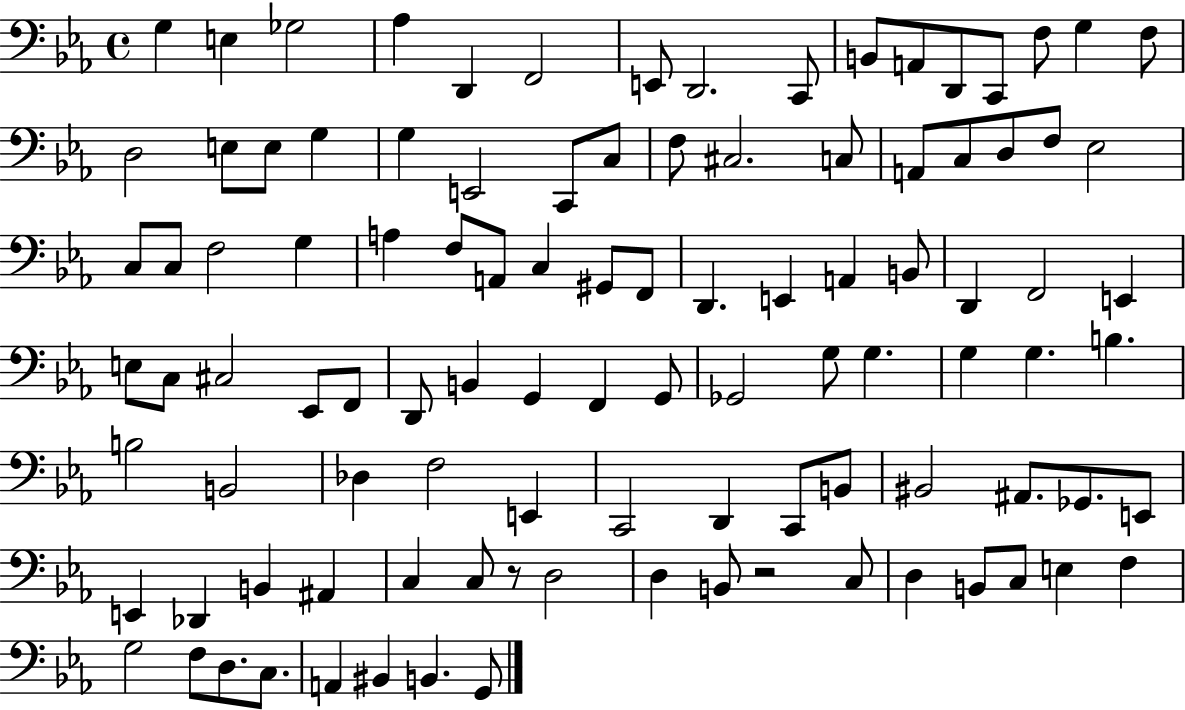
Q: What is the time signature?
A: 4/4